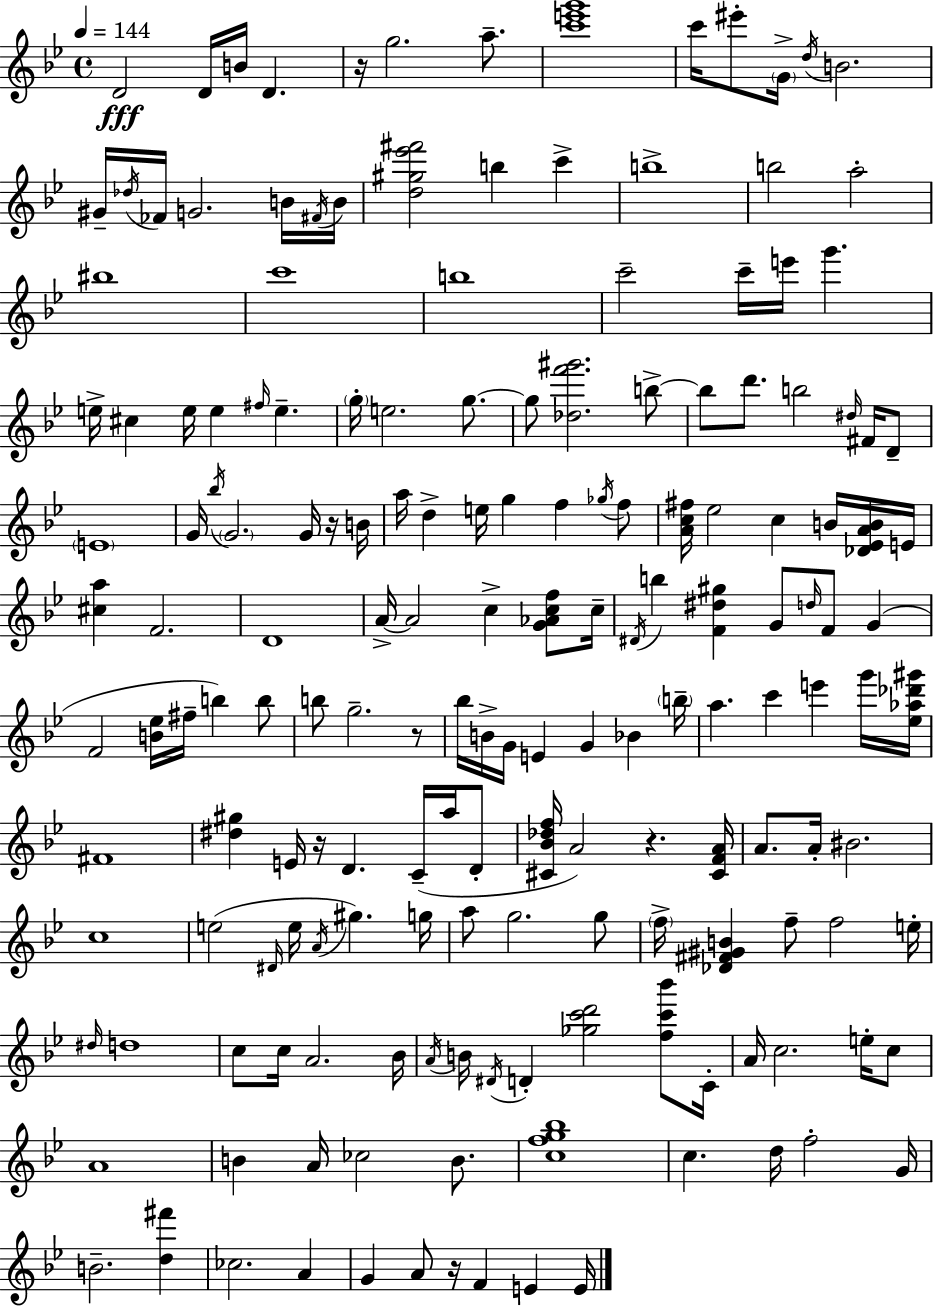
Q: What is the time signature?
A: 4/4